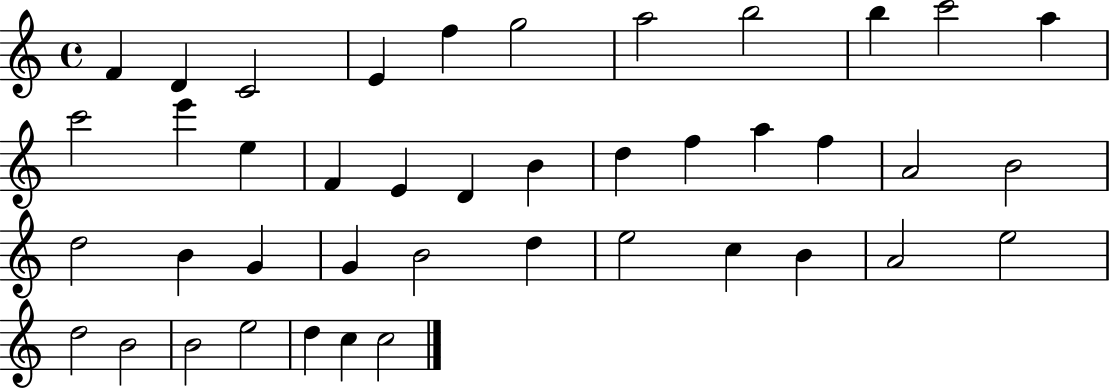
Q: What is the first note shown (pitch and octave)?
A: F4